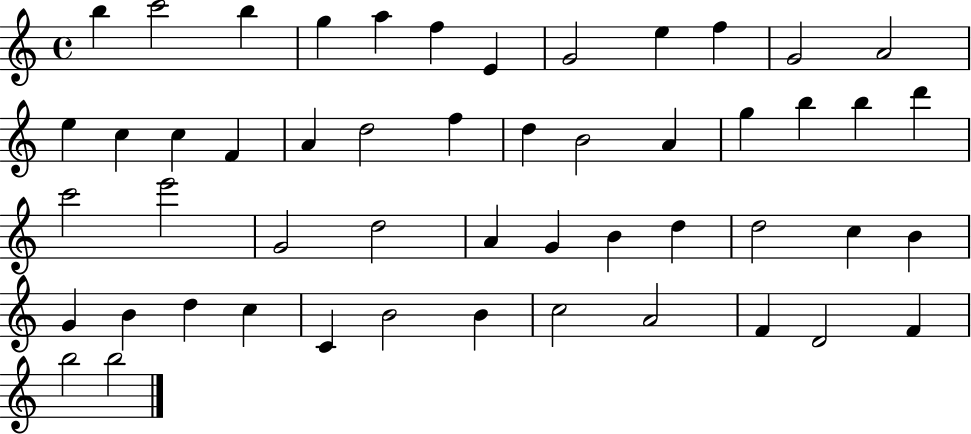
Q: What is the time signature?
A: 4/4